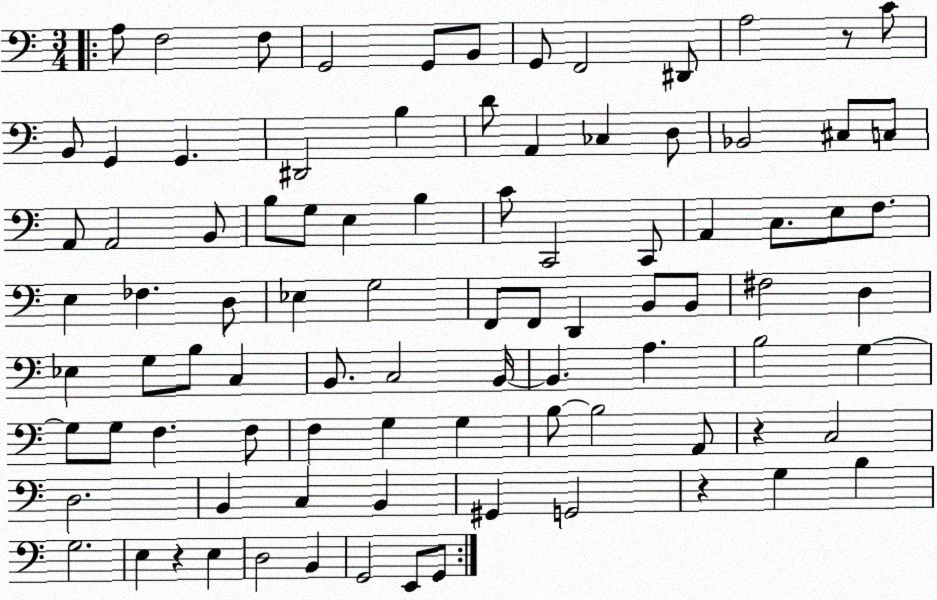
X:1
T:
M:3/4
L:1/8
K:C clef=bass
|: A, F,4 F, | G,,4 G,, B,, | G,, F,,4 ^D,, | A,4 z C |
B,, G,,2 G,,3 | ^D,,4 B,2 | D A,,2 _C,2 D, | _B,,4 ^C, =C, |
A,, A,,4 B,, | B, G, E,2 B,2 | C C,,4 C,, | A,,2 C,3/2 E, F,3/2 |
E,2 _F,3 D, | _E,2 G,4 | F,, F,, D,,2 B,, B,, | ^F,4 D,2 |
_E,2 G, B, C,2 | B,,3/2 C,4 B,,/2- | B,,3 A,3 | B,4 G,2- |
G, G, F,3 F, | F,2 G,2 G,2 | B,- B,4 A,, | z2 C,4 |
D,6 | B,,2 C,2 B,,2 | ^G,,2 =G,,4 | z2 G,2 B,2 |
G,6 | E,2 z2 E,2 | D,4 B,,2 | G,,4 E,, G,, :|